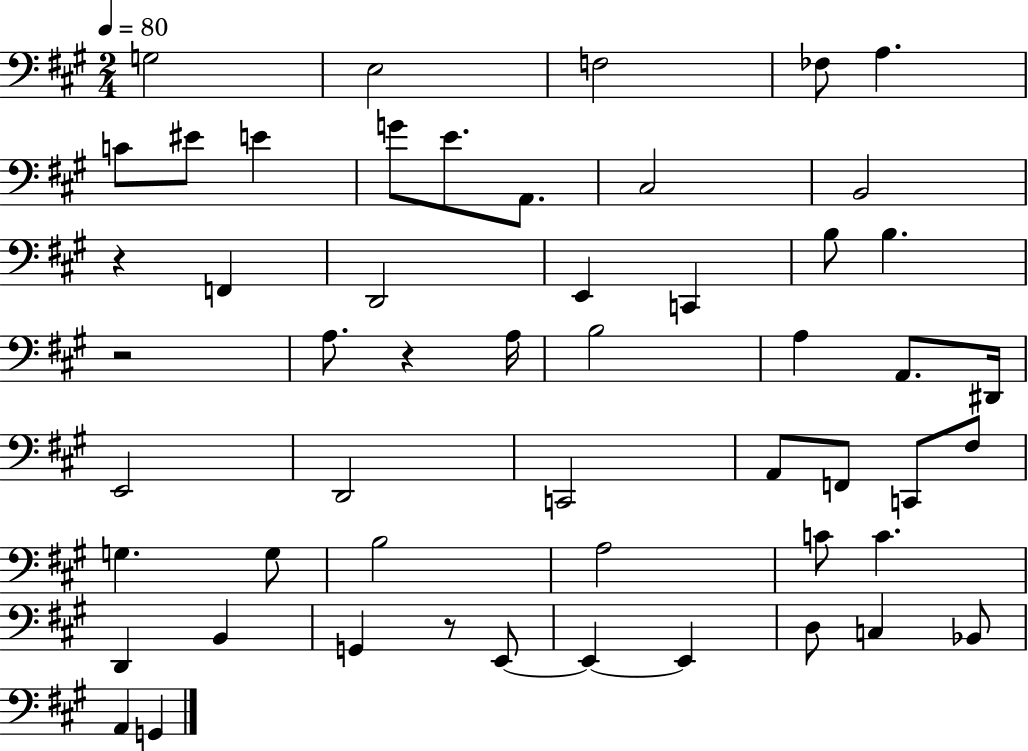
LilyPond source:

{
  \clef bass
  \numericTimeSignature
  \time 2/4
  \key a \major
  \tempo 4 = 80
  g2 | e2 | f2 | fes8 a4. | \break c'8 eis'8 e'4 | g'8 e'8. a,8. | cis2 | b,2 | \break r4 f,4 | d,2 | e,4 c,4 | b8 b4. | \break r2 | a8. r4 a16 | b2 | a4 a,8. dis,16 | \break e,2 | d,2 | c,2 | a,8 f,8 c,8 fis8 | \break g4. g8 | b2 | a2 | c'8 c'4. | \break d,4 b,4 | g,4 r8 e,8~ | e,4~ e,4 | d8 c4 bes,8 | \break a,4 g,4 | \bar "|."
}